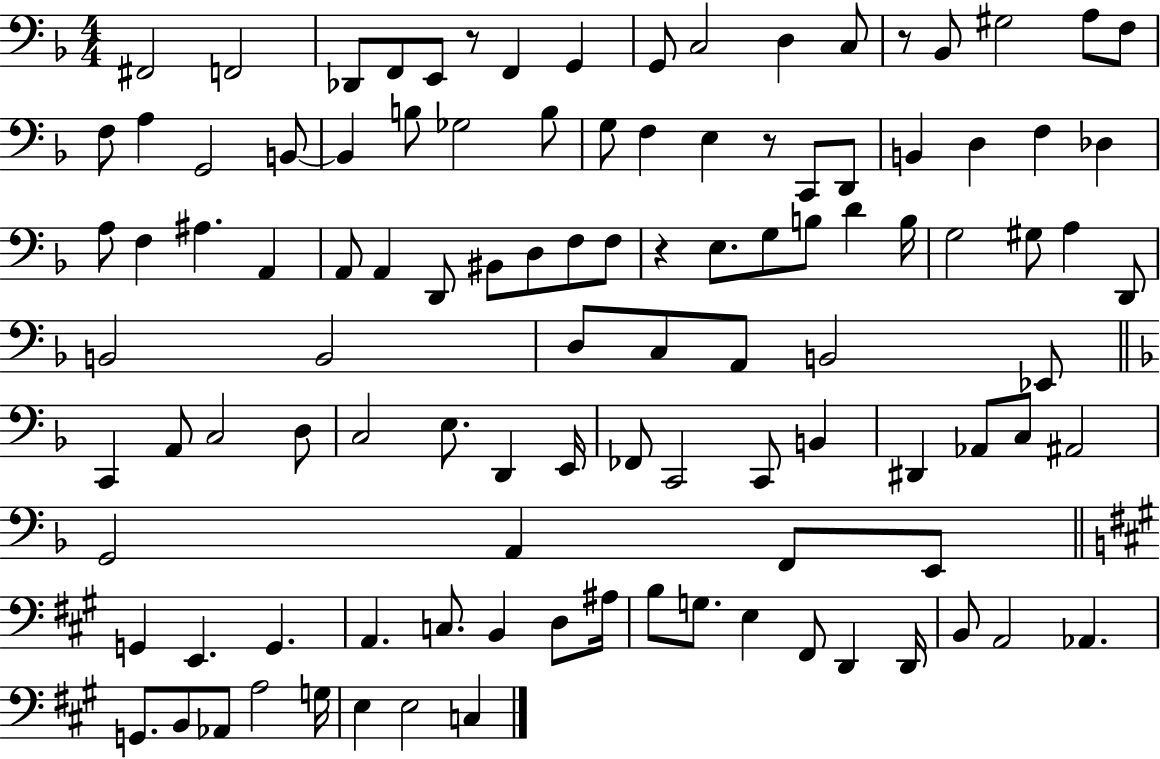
X:1
T:
M:4/4
L:1/8
K:F clef=bass
^F,,4 =F,,4 | _D,, F,, E,, z F,,2 G,,2 | G,, C,4 D,2 C, | z B,, ^G,4 A, F, |
F, A,2 G,,4 =B,,- | =B,,2 =B, _G,4 =B, | G, F,2 E,2 z C,, D,, | =B,,2 D,2 F,2 _D,2 |
A, F,2 ^A,3 =A,,2 | A,, A,,2 D,, ^B,, D, F, F, | z2 E,3/2 G, =B, D2 =B,/2 | G,4 ^G, A,2 D,, |
=B,,4 =B,,4 | D, C, A,, =B,,4 _E,, ||
K:F clef=bass
C,,2 A,, C,4 D, | C,4 E,3/2 D,,2 E,,/2 | _F,, C,,4 C,, =B,,2 | ^D,,2 _A,, C, ^A,,4 |
G,,4 A,,2 F,, E,, ||
K:A clef=bass
=G,,2 E,,3 =G,,3 | A,,3 =C,3/2 B,,2 D, ^A,/2 | B, =G,3/2 E,2 F,, D,,2 D,,/2 | B,, A,,4 _A,,3 |
=G,,3/2 B,, _A,, =A,4 =G,/2 | E,2 E,4 =C,2 |]